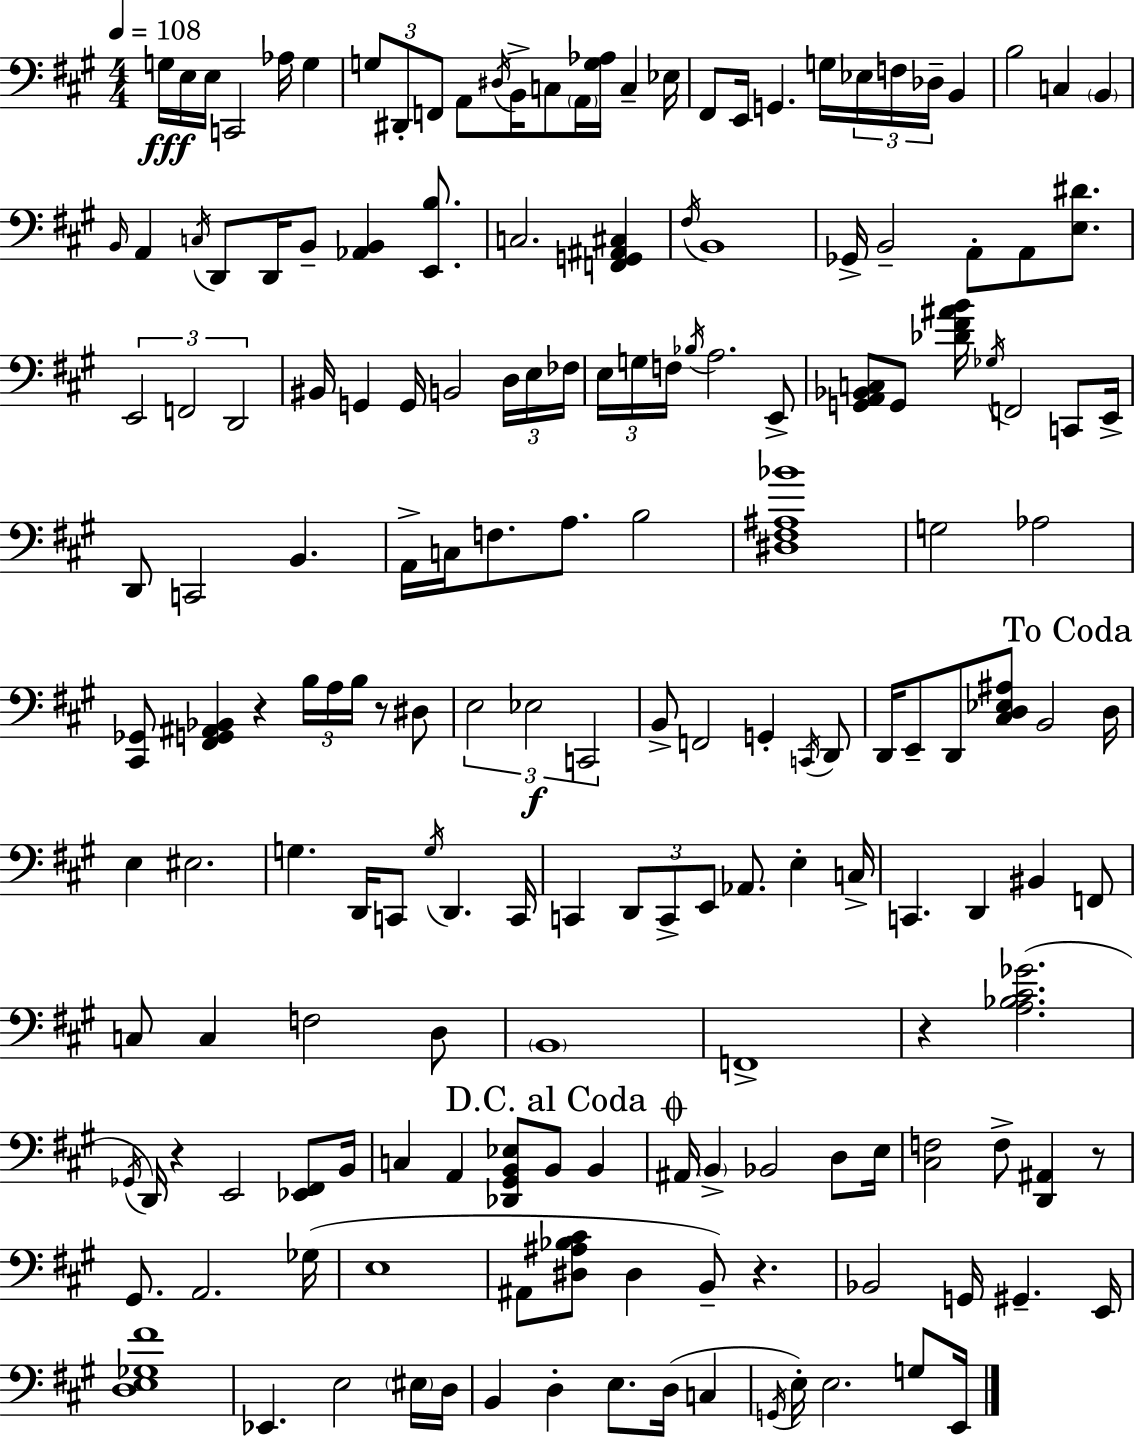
G3/s E3/s E3/s C2/h Ab3/s G3/q 3(G3/e D#2/e F2/e) A2/e {D#3/s} B2/s C3/e A2/s [G3,Ab3]/s C3/q Eb3/s F#2/e E2/s G2/q. G3/s 3(Eb3/s F3/s Db3/s) B2/q B3/h C3/q B2/q {B2/s} A2/q {C3/s} D2/e D2/s B2/e [Ab2,B2]/q [E2,B3]/e. C3/h. [F2,G2,A#2,C#3]/q {F#3/s} B2/w Gb2/s B2/h A2/e A2/e [E3,D#4]/e. 3(E2/h F2/h D2/h) B#2/s G2/q G2/s B2/h 3(D3/s E3/s Fb3/s) 3(E3/s G3/s F3/s) {Bb3/s} A3/h. E2/e [G2,A2,Bb2,C3]/e G2/e [Db4,F#4,A#4,B4]/s {Gb3/s} F2/h C2/e E2/s D2/e C2/h B2/q. A2/s C3/s F3/e. A3/e. B3/h [D#3,F#3,A#3,Bb4]/w G3/h Ab3/h [C#2,Gb2]/e [F#2,G2,A#2,Bb2]/q R/q 3(B3/s A3/s B3/s) R/e D#3/e 3(E3/h Eb3/h C2/h) B2/e F2/h G2/q {C2/s} D2/e D2/s E2/e D2/e [C#3,D3,Eb3,A#3]/e B2/h D3/s E3/q E#3/h. G3/q. D2/s C2/e {G3/s} D2/q. C2/s C2/q 3(D2/e C2/e E2/e) Ab2/e. E3/q C3/s C2/q. D2/q B#2/q F2/e C3/e C3/q F3/h D3/e B2/w F2/w R/q [A3,Bb3,C#4,Gb4]/h. {Gb2/s} D2/s R/q E2/h [Eb2,F#2]/e B2/s C3/q A2/q [Db2,G#2,B2,Eb3]/e B2/e B2/q A#2/s B2/q Bb2/h D3/e E3/s [C#3,F3]/h F3/e [D2,A#2]/q R/e G#2/e. A2/h. Gb3/s E3/w A#2/e [D#3,A#3,Bb3,C#4]/e D#3/q B2/e R/q. Bb2/h G2/s G#2/q. E2/s [D3,E3,Gb3,F#4]/w Eb2/q. E3/h E#3/s D3/s B2/q D3/q E3/e. D3/s C3/q {G2/s} E3/s E3/h. G3/e E2/s